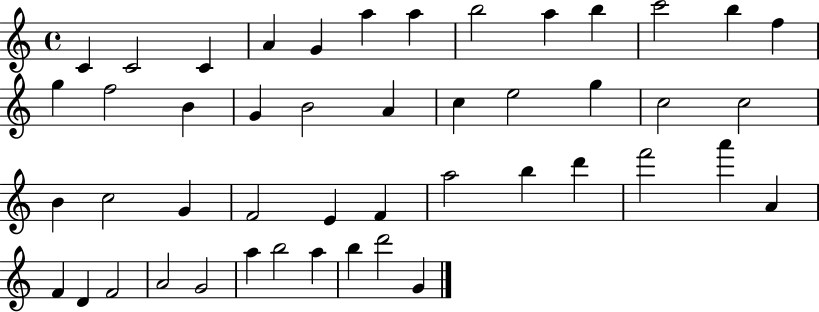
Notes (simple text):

C4/q C4/h C4/q A4/q G4/q A5/q A5/q B5/h A5/q B5/q C6/h B5/q F5/q G5/q F5/h B4/q G4/q B4/h A4/q C5/q E5/h G5/q C5/h C5/h B4/q C5/h G4/q F4/h E4/q F4/q A5/h B5/q D6/q F6/h A6/q A4/q F4/q D4/q F4/h A4/h G4/h A5/q B5/h A5/q B5/q D6/h G4/q